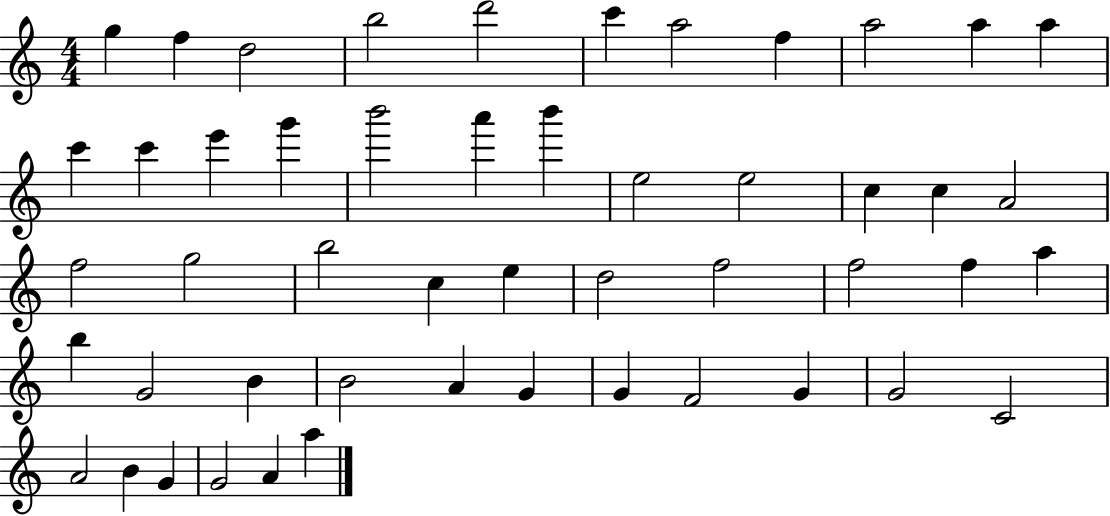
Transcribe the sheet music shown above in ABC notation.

X:1
T:
M:4/4
L:1/8
K:C
g2 f2 d4 | b4 d'4 | c'2 a4 f2 | a4 a2 a2 |
c'2 c'2 e'2 g'2 | b'4 a'2 b'2 | e4 e4 | c2 c2 A4 |
f4 g4 | b4 c2 e2 | d4 f4 | f4 f2 a2 |
b2 G4 B2 | B4 A2 G2 | G2 F4 G2 | G4 C4 |
A4 B2 G2 | G4 A2 a2 |]